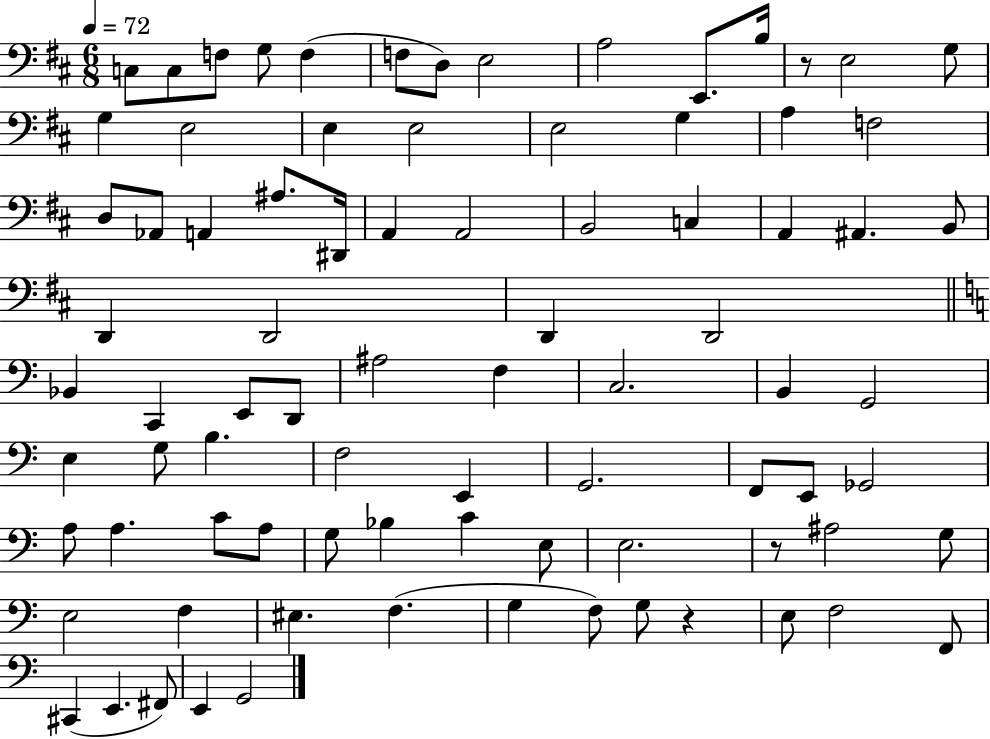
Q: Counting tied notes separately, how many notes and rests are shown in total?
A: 84